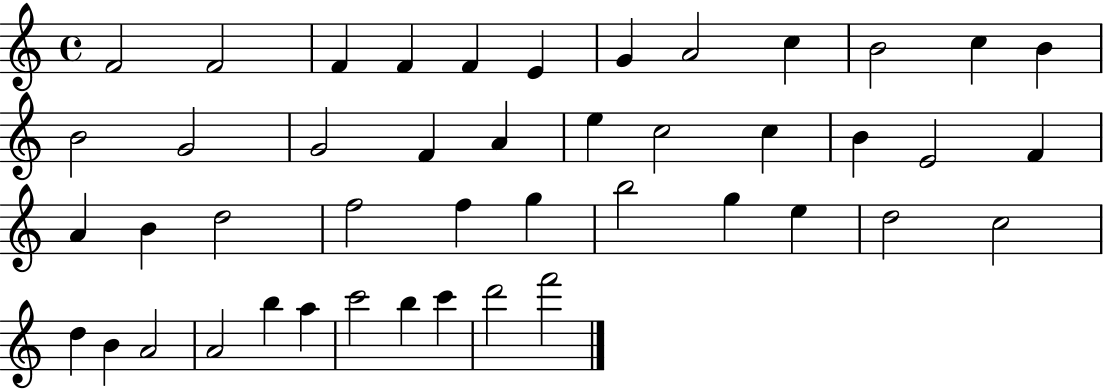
X:1
T:
M:C
L:1/8
K:C
F4 F4 | F2 F2 F2 E2 | G2 A4 c2 | B4 c2 B2 |
B4 G4 | G4 F2 A2 | e2 c4 c2 | B2 E4 F2 |
A2 B2 d4 | f4 f2 g2 | b4 g2 e2 | d4 c4 |
d2 B2 A4 | A4 b2 a2 | c'4 b2 c'2 | d'4 f'4 |]